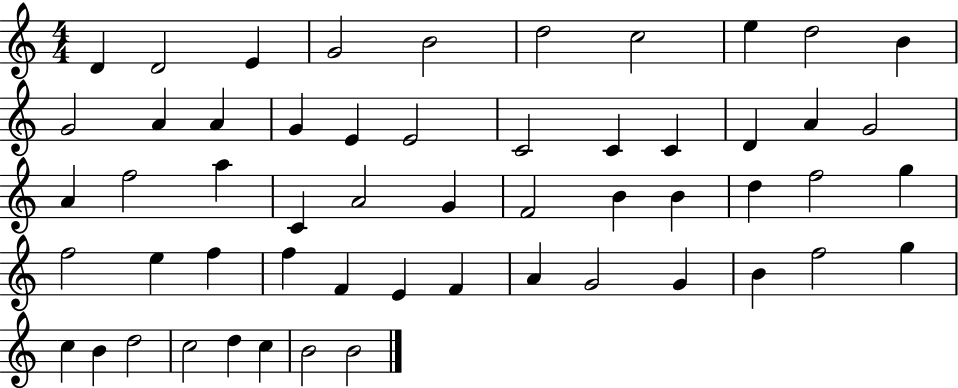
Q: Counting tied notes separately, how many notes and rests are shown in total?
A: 55